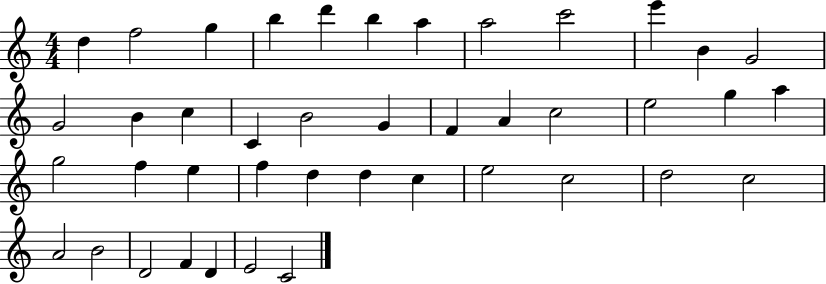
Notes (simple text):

D5/q F5/h G5/q B5/q D6/q B5/q A5/q A5/h C6/h E6/q B4/q G4/h G4/h B4/q C5/q C4/q B4/h G4/q F4/q A4/q C5/h E5/h G5/q A5/q G5/h F5/q E5/q F5/q D5/q D5/q C5/q E5/h C5/h D5/h C5/h A4/h B4/h D4/h F4/q D4/q E4/h C4/h